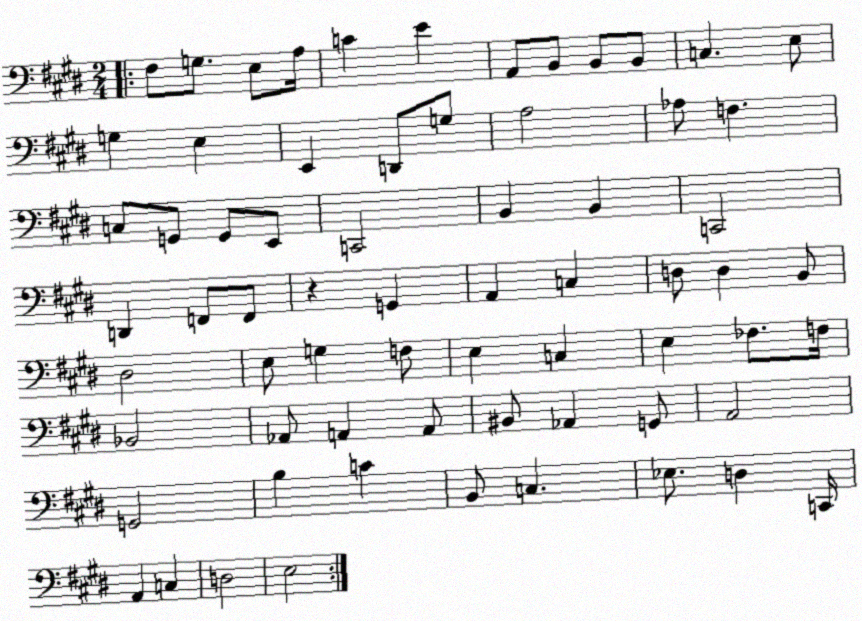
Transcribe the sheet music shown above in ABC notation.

X:1
T:
M:2/4
L:1/8
K:E clef=bass
|: F, =G,3/2 E, A,/2 | =C2 E2 | A,, B,, B,, B,, | =C,3 E, |
=G,2 E,2 | E,,2 =D,, =G, | A,4 | _A, =F,3 |
=C, =G,, =G,, E,, | =C,,4 | B,,2 B,,2 | =C,,4 |
=D,,2 =F,, =F,, | z2 =G,,2 | A,,2 =C,2 | =D, =D,2 B,, |
D,4 | E, =G,2 =F, | E,2 =C,2 | E,2 _F,3/2 =F,/2 |
_B,,4 | _A,, =A,,2 =A,, | ^B,, _A,,2 =G,, | A,,4 |
=G,,4 | B,2 =C2 | B,, =C,3 | _E,3/2 =D,2 =C,,/2 |
A,,2 =C,2 | =D,4 | E,4 :|